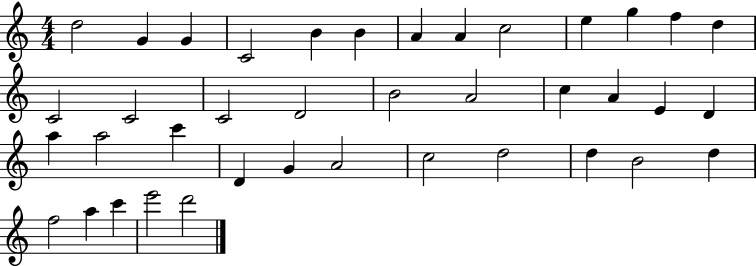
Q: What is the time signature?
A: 4/4